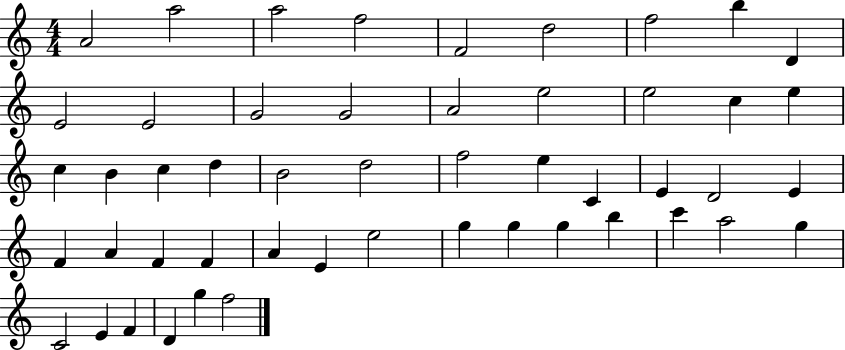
X:1
T:
M:4/4
L:1/8
K:C
A4 a4 | a4 f4 | F4 d4 | f4 b2 D2 |
E4 E4 | G4 G4 | A4 e4 | e4 c2 e2 |
c2 B2 c2 d2 | B4 d4 | f4 e2 C2 | E2 D4 E2 |
F2 A2 F2 F2 | A2 E2 e4 | g2 g2 g2 b2 | c'2 a4 g2 |
C4 E2 F2 | D2 g2 f4 |]